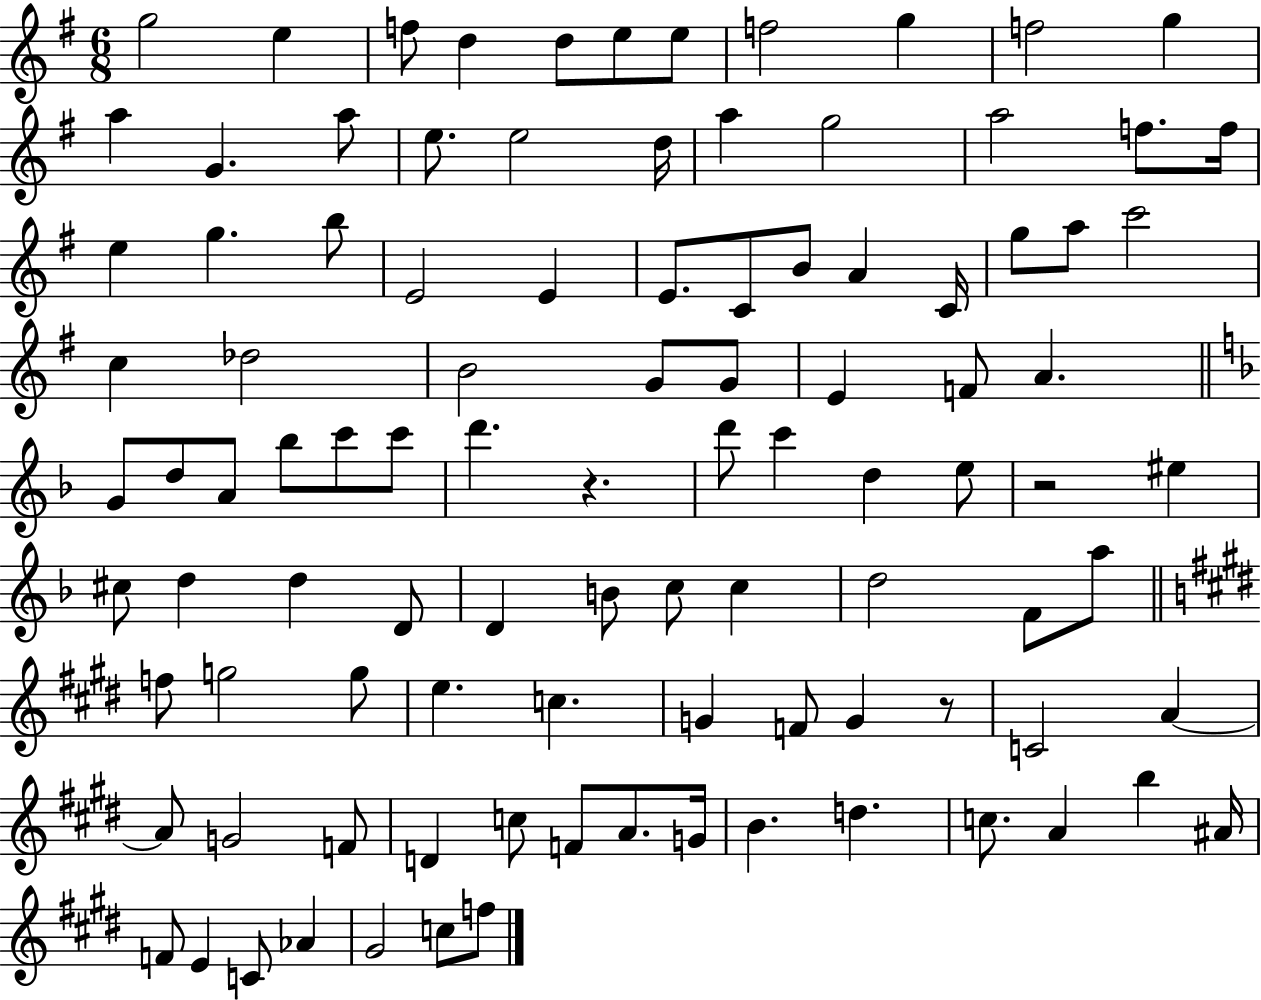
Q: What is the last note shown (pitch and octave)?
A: F5